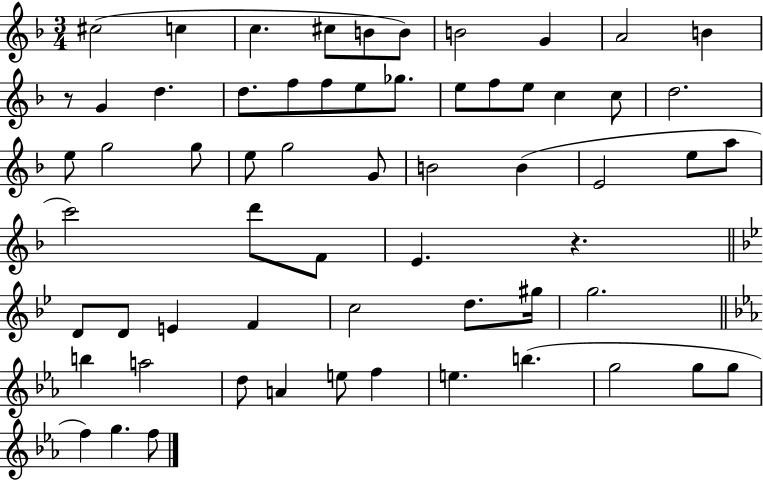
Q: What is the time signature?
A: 3/4